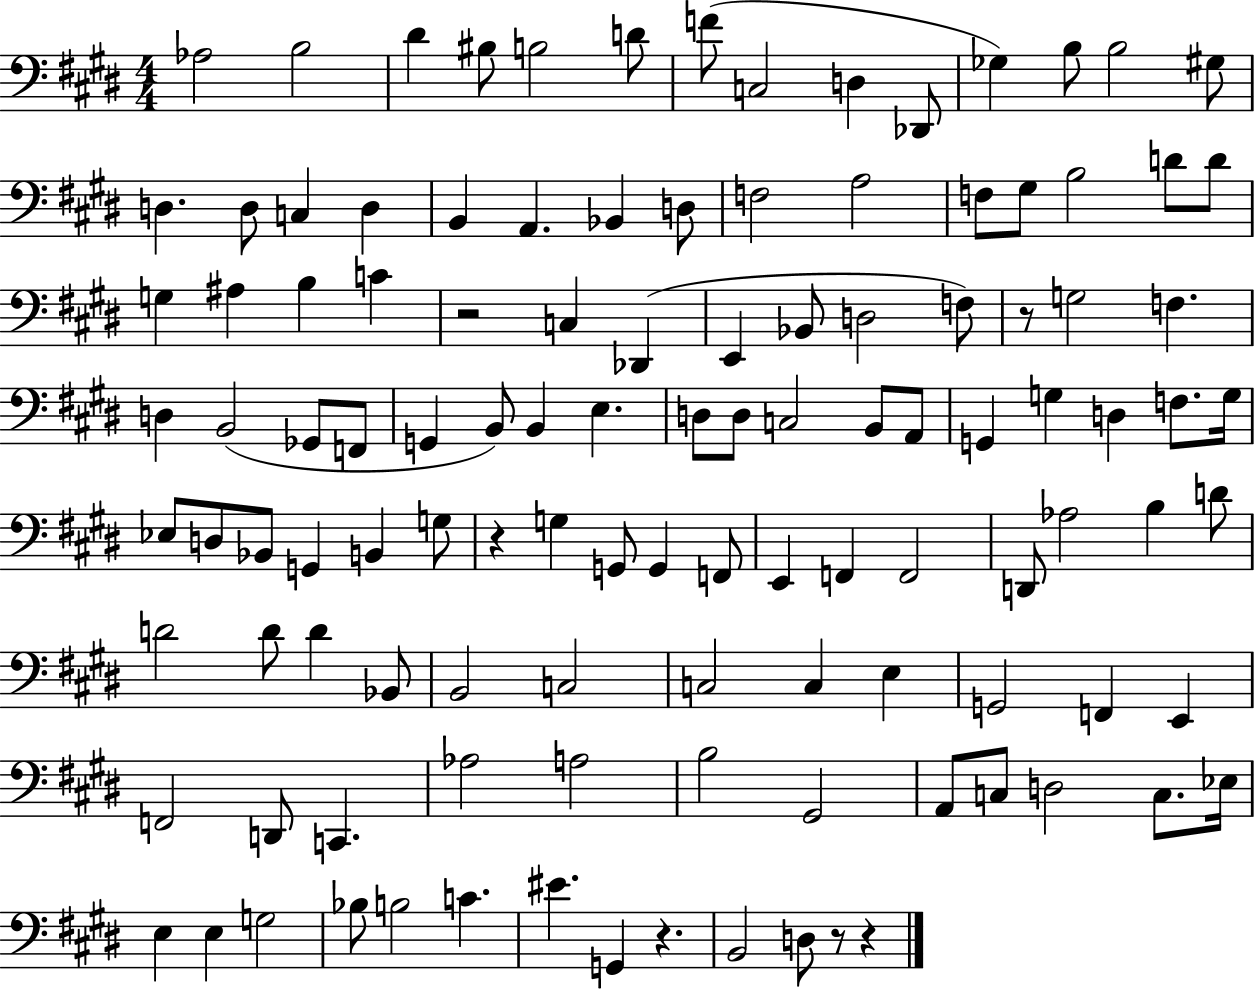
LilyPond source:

{
  \clef bass
  \numericTimeSignature
  \time 4/4
  \key e \major
  aes2 b2 | dis'4 bis8 b2 d'8 | f'8( c2 d4 des,8 | ges4) b8 b2 gis8 | \break d4. d8 c4 d4 | b,4 a,4. bes,4 d8 | f2 a2 | f8 gis8 b2 d'8 d'8 | \break g4 ais4 b4 c'4 | r2 c4 des,4( | e,4 bes,8 d2 f8) | r8 g2 f4. | \break d4 b,2( ges,8 f,8 | g,4 b,8) b,4 e4. | d8 d8 c2 b,8 a,8 | g,4 g4 d4 f8. g16 | \break ees8 d8 bes,8 g,4 b,4 g8 | r4 g4 g,8 g,4 f,8 | e,4 f,4 f,2 | d,8 aes2 b4 d'8 | \break d'2 d'8 d'4 bes,8 | b,2 c2 | c2 c4 e4 | g,2 f,4 e,4 | \break f,2 d,8 c,4. | aes2 a2 | b2 gis,2 | a,8 c8 d2 c8. ees16 | \break e4 e4 g2 | bes8 b2 c'4. | eis'4. g,4 r4. | b,2 d8 r8 r4 | \break \bar "|."
}